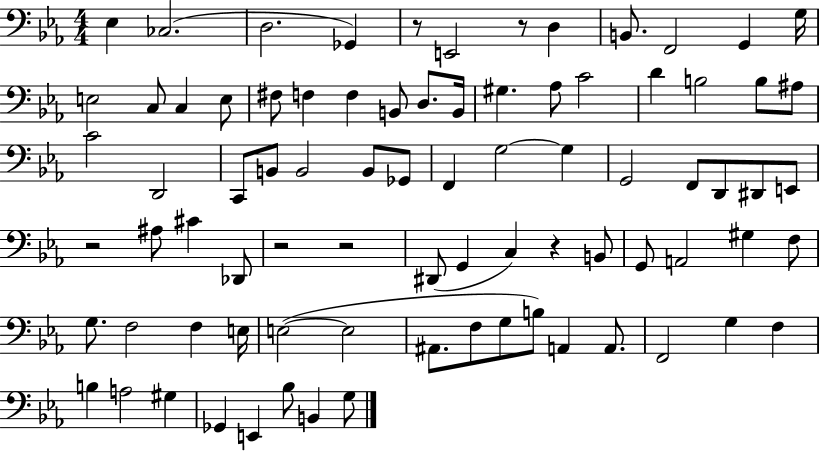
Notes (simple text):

Eb3/q Cb3/h. D3/h. Gb2/q R/e E2/h R/e D3/q B2/e. F2/h G2/q G3/s E3/h C3/e C3/q E3/e F#3/e F3/q F3/q B2/e D3/e. B2/s G#3/q. Ab3/e C4/h D4/q B3/h B3/e A#3/e C4/h D2/h C2/e B2/e B2/h B2/e Gb2/e F2/q G3/h G3/q G2/h F2/e D2/e D#2/e E2/e R/h A#3/e C#4/q Db2/e R/h R/h D#2/e G2/q C3/q R/q B2/e G2/e A2/h G#3/q F3/e G3/e. F3/h F3/q E3/s E3/h E3/h A#2/e. F3/e G3/e B3/e A2/q A2/e. F2/h G3/q F3/q B3/q A3/h G#3/q Gb2/q E2/q Bb3/e B2/q G3/e